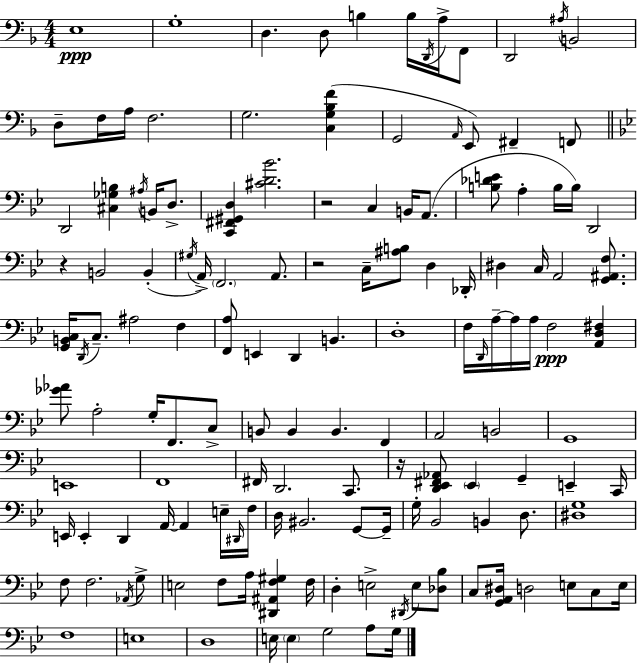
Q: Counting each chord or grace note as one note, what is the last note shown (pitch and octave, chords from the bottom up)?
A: G3